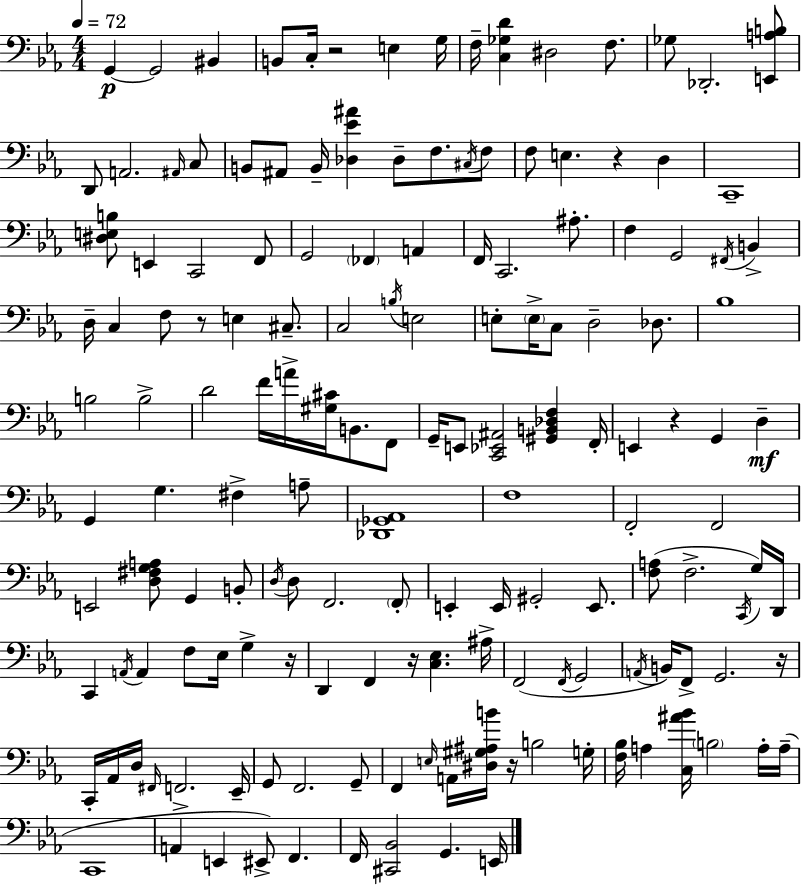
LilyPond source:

{
  \clef bass
  \numericTimeSignature
  \time 4/4
  \key ees \major
  \tempo 4 = 72
  g,4~\p g,2 bis,4 | b,8 c16-. r2 e4 g16 | f16-- <c ges d'>4 dis2 f8. | ges8 des,2.-. <e, a b>8 | \break d,8 a,2. \grace { ais,16 } c8 | b,8 ais,8 b,16-- <des ees' ais'>4 des8-- f8. \acciaccatura { cis16 } f8 | f8 e4. r4 d4 | c,1-- | \break <dis e b>8 e,4 c,2 f,8 | g,2 \parenthesize fes,4 a,4 | f,16 c,2. ais8.-. | f4 g,2 \acciaccatura { fis,16 } b,4-> | \break d16-- c4 f8 r8 e4 cis8.-- | c2 \acciaccatura { b16 } e2 | e8-. \parenthesize e16-> c8 d2-- des8. | bes1 | \break b2 b2-> | d'2 f'16 a'16-> <gis cis'>16 b,8. f,8 | g,16-- e,8 <c, ees, ais,>2 <gis, b, des f>4 f,16-. | e,4 r4 g,4 d4--\mf | \break g,4 g4. fis4-> a8-- | <des, ges, aes,>1 | f1 | f,2-. f,2 | \break e,2 <d fis g a>8 g,4 b,8-. | \acciaccatura { d16 } d8 f,2. \parenthesize f,8-. | e,4-. e,16 gis,2-. e,8. | <f a>8( f2.-> \acciaccatura { c,16 } g16) d,16 | \break c,4 \acciaccatura { a,16 } a,4 f8 ees16 g4-> r16 | d,4 f,4 r16 <c ees>4. ais16-> | f,2( \acciaccatura { f,16 } g,2 | \acciaccatura { a,16 }) b,16 f,8-> g,2. r16 | \break c,16-. aes,16 d16 \grace { fis,16 } f,2.-> ees,16-- | g,8 f,2. g,8-- | f,4 \grace { e16 } a,16 <dis gis ais b'>16 r16 b2 g16-. | <f bes>16 a4 <c ais' bes'>16 \parenthesize b2 a16-. a16--( | \break c,1 | a,4 e,4 eis,8->) f,4. | f,16 <cis, bes,>2 g,4. e,16 | \bar "|."
}